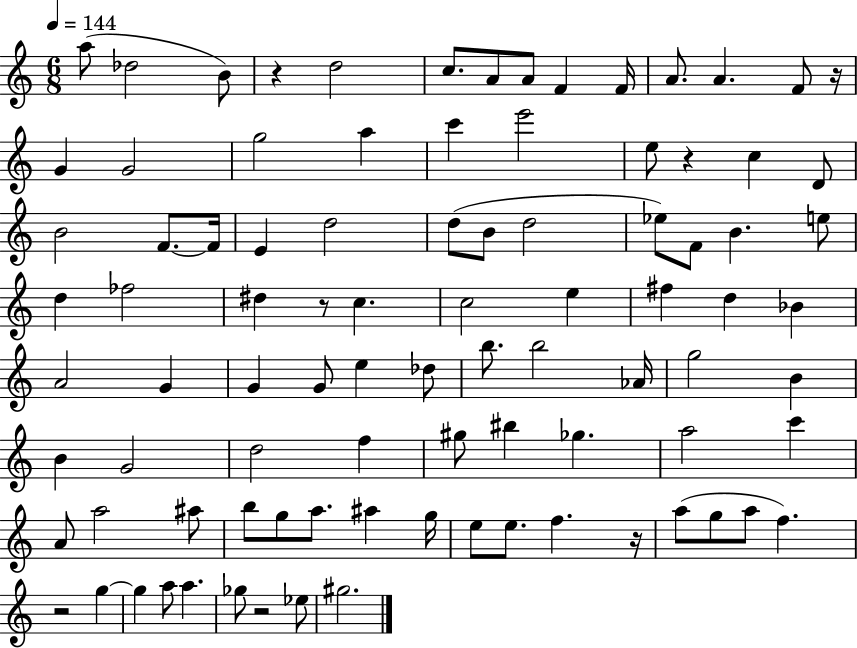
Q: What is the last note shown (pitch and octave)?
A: G#5